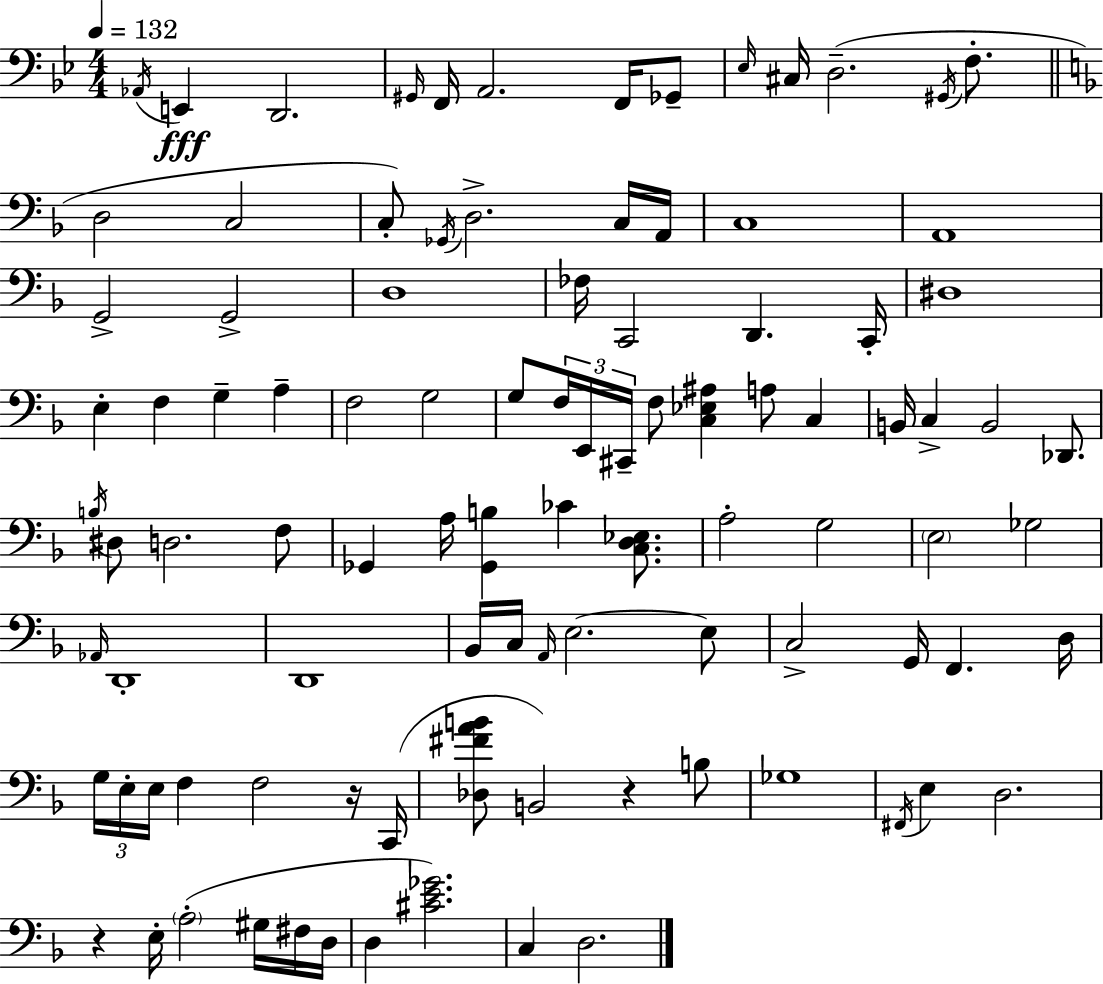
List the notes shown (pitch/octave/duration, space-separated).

{Ab2/s} E2/q D2/h. {G#2/s} F2/s A2/h. F2/s Gb2/e {Eb3/s} C#3/s D3/h. {G#2/s} F3/e. D3/h C3/h C3/e {Gb2/s} D3/h. C3/s A2/s C3/w A2/w G2/h G2/h D3/w Fb3/s C2/h D2/q. C2/s D#3/w E3/q F3/q G3/q A3/q F3/h G3/h G3/e 3(F3/s E2/s C#2/s) F3/e [C3,Eb3,A#3]/q A3/e C3/q B2/s C3/q B2/h Db2/e. {B3/s} D#3/e D3/h. F3/e Gb2/q A3/s [Gb2,B3]/q Cb4/q [C3,D3,Eb3]/e. A3/h G3/h E3/h Gb3/h {Ab2/s} D2/w D2/w Bb2/s C3/s {A2/s} E3/h. E3/e C3/h G2/s F2/q. D3/s 3(G3/s E3/s E3/s) F3/q F3/h R/s C2/s [Db3,F#4,A4,B4]/e B2/h R/q B3/e Gb3/w {F#2/s} E3/q D3/h. R/q E3/s A3/h G#3/s F#3/s D3/s D3/q [C#4,E4,Gb4]/h. C3/q D3/h.